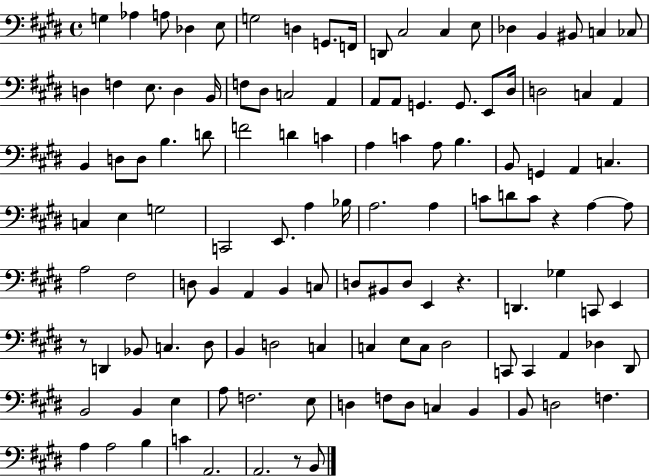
X:1
T:
M:C
L:1/8
K:E clef=bass
=G,2 _A,2 =A, _D,2 E, | =G,4 =D,2 =G,,3/2 =F,,/2 | =D,, C,4 C,2 E, | _D,2 B,,2 ^B,, =C,2 _C, |
=D,2 =F,2 E,3/2 =D,2 B,,/2 | =F, D, =C,4 A,,2 | A,, A,, =G,,3 =G,,3/2 E,, D,/2 | =D,4 =C,2 A,,2 |
B,,2 =D, =D, B,3 =D | =F4 =D2 =C2 | A,2 =C2 A, B,3 | B,, =G,,2 A,,2 =C,3 |
=C,2 E,2 =G,4 | =C,,4 E,,3/2 A,2 _B,/2 | A,6 A,2 | =C =D =C z2 A,2- A, |
A,4 F,4 | =D, B,,2 A,,2 B,,2 =C, | =D, ^B,, =D, E,,2 z3 | =D,,3 _G,2 =C,, E,,2 |
z =D,,2 _B,, =C,3 ^D, | B,,2 =D,4 =C,2 | =C,2 E, =C, D,4 | =C,, =C,,2 A,,2 _D,2 ^D,, |
B,,4 B,,2 E,2 | A, =F,6 E, | =D,2 =F, =D, =C,2 B,,2 | B,, =D,4 =F,3 |
A,2 A,4 B,2 | =C2 A,,6 | A,,6 z B,, |]